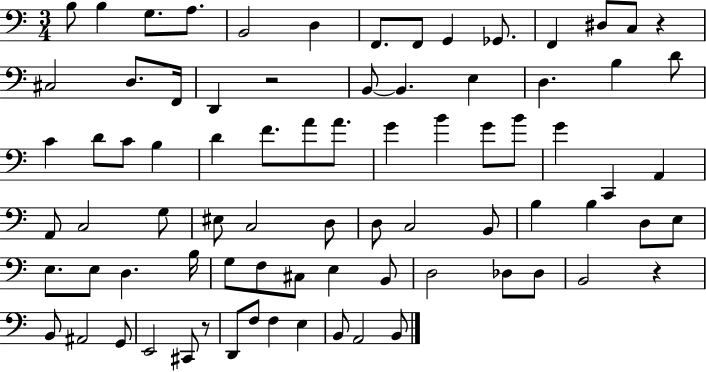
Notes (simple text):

B3/e B3/q G3/e. A3/e. B2/h D3/q F2/e. F2/e G2/q Gb2/e. F2/q D#3/e C3/e R/q C#3/h D3/e. F2/s D2/q R/h B2/e B2/q. E3/q D3/q. B3/q D4/e C4/q D4/e C4/e B3/q D4/q F4/e. A4/e A4/e. G4/q B4/q G4/e B4/e G4/q C2/q A2/q A2/e C3/h G3/e E#3/e C3/h D3/e D3/e C3/h B2/e B3/q B3/q D3/e E3/e E3/e. E3/e D3/q. B3/s G3/e F3/e C#3/e E3/q B2/e D3/h Db3/e Db3/e B2/h R/q B2/e A#2/h G2/e E2/h C#2/e R/e D2/e F3/e F3/q E3/q B2/e A2/h B2/e